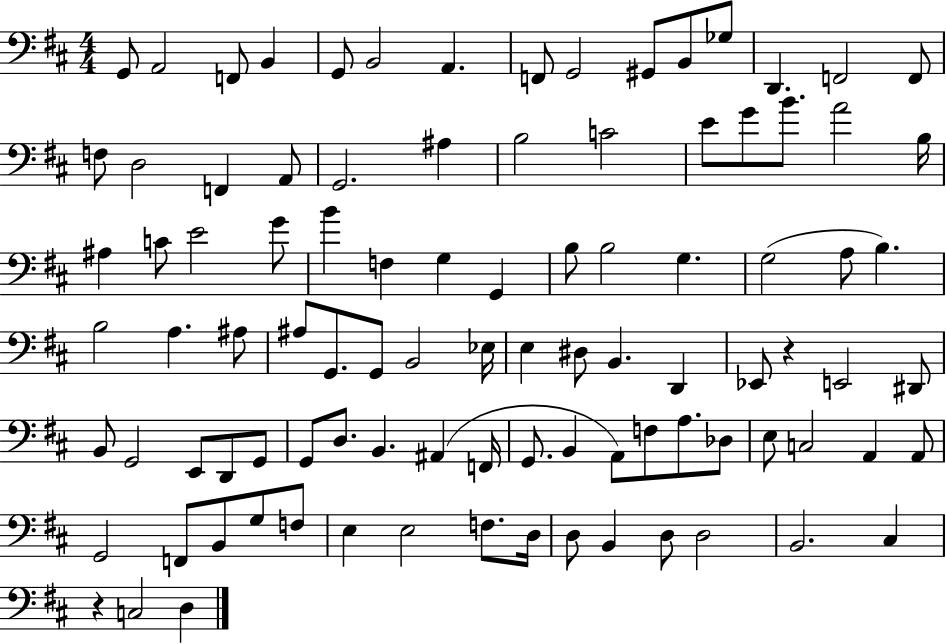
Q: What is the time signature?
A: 4/4